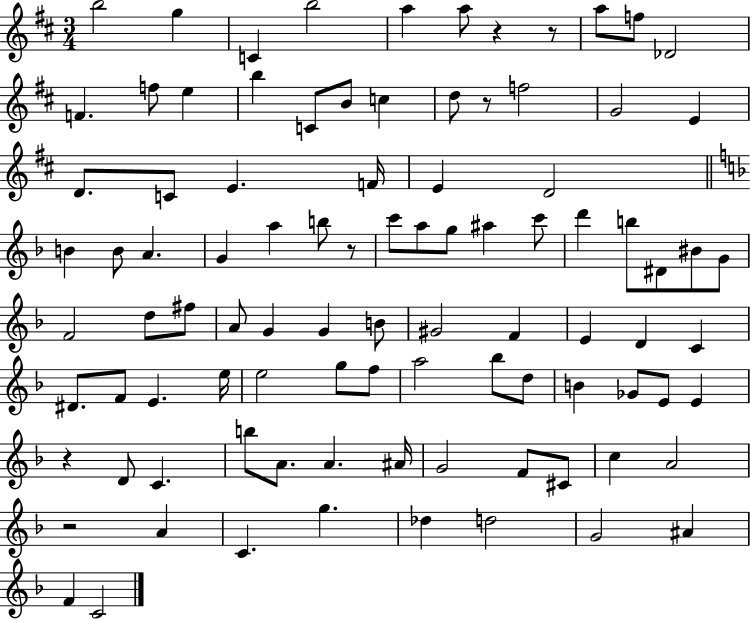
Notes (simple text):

B5/h G5/q C4/q B5/h A5/q A5/e R/q R/e A5/e F5/e Db4/h F4/q. F5/e E5/q B5/q C4/e B4/e C5/q D5/e R/e F5/h G4/h E4/q D4/e. C4/e E4/q. F4/s E4/q D4/h B4/q B4/e A4/q. G4/q A5/q B5/e R/e C6/e A5/e G5/e A#5/q C6/e D6/q B5/e D#4/e B#4/e G4/e F4/h D5/e F#5/e A4/e G4/q G4/q B4/e G#4/h F4/q E4/q D4/q C4/q D#4/e. F4/e E4/q. E5/s E5/h G5/e F5/e A5/h Bb5/e D5/e B4/q Gb4/e E4/e E4/q R/q D4/e C4/q. B5/e A4/e. A4/q. A#4/s G4/h F4/e C#4/e C5/q A4/h R/h A4/q C4/q. G5/q. Db5/q D5/h G4/h A#4/q F4/q C4/h